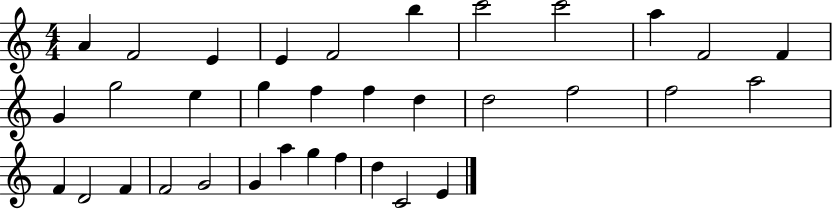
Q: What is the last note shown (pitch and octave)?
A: E4